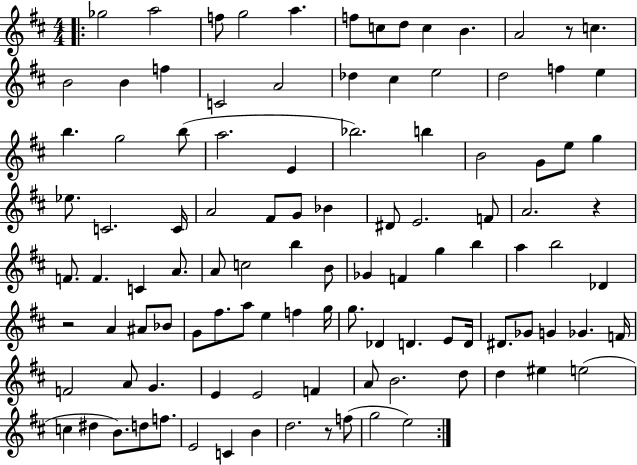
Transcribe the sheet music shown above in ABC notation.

X:1
T:
M:4/4
L:1/8
K:D
|: _g4 a4 | =f g4 a3 | =f =c d =c2 B3 | A4 z =c3 |
B4 B2 =f2 | =C4 A4 | _d2 c2 e4 | d4 =f2 e2 |
b3 g4 (b | a6 E2 | _b6) =b2 | B4 G e g2 |
_e3/2 =C6 =C/2 | A4 F G _B2 | ^D E6 =F | A6 z2 |
=F3/2 =F3 =C2 A3/2 | A =c4 b2 B | _G2 =F2 =g2 b2 | a2 b4 _D2 |
z4 A2 ^A _B | G f3/2 a e2 =f2 g/2 | g3/2 _D2 =D3 E =D/2 | ^D3/2 _G =G2 _G3 =F/2 |
=F4 A G3 | E2 E4 =F2 | A B6 d | d2 ^e2 (=e4 |
=c2 ^d2 B3/2) =d =f3/2 | E4 =C2 B2 | d6 z (=f | g4 e4) :|